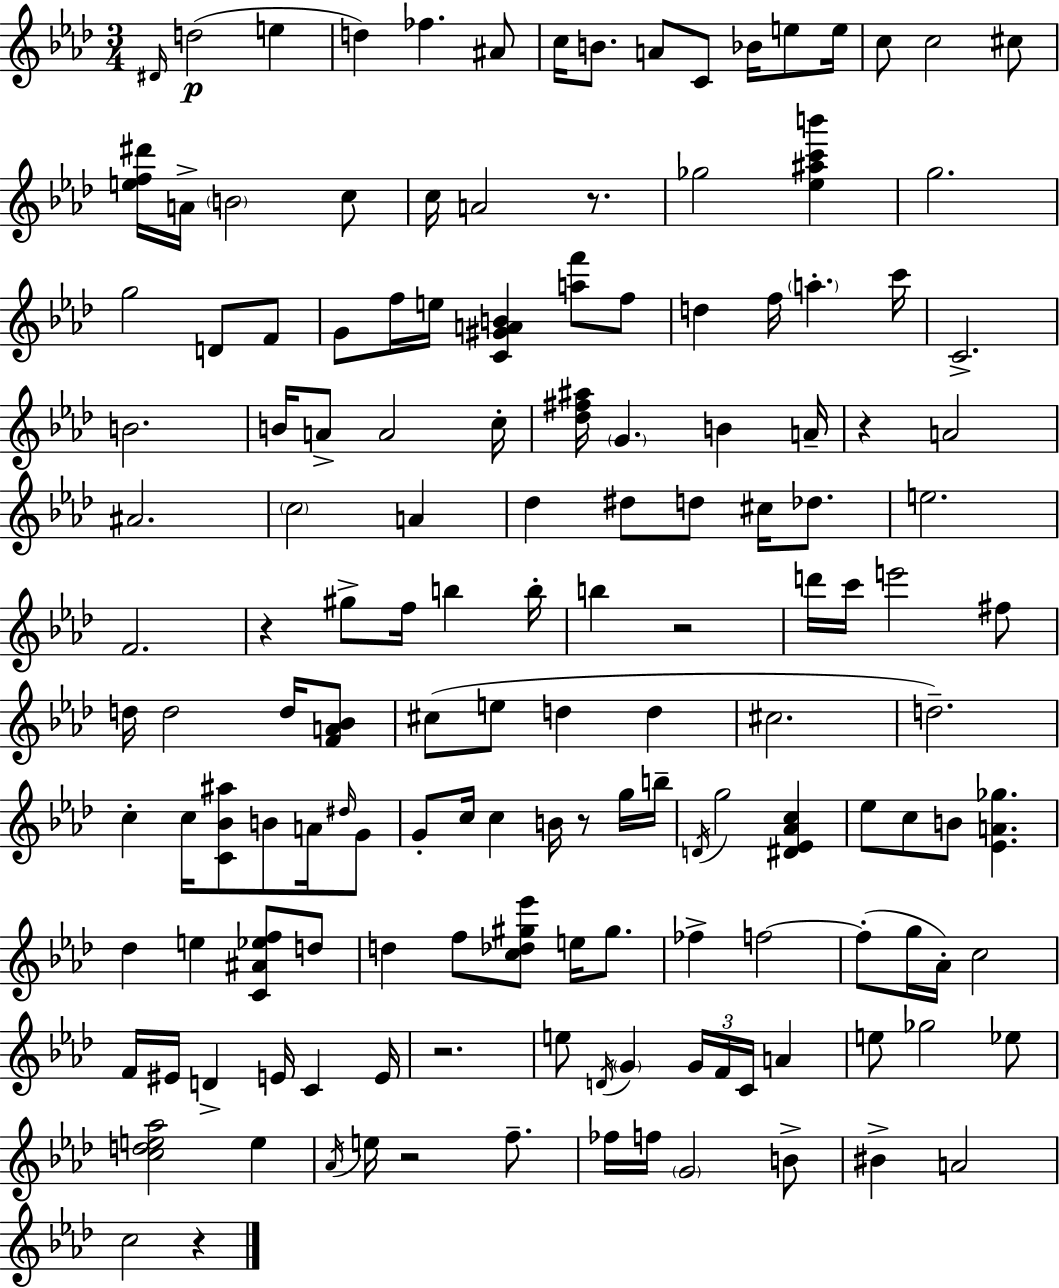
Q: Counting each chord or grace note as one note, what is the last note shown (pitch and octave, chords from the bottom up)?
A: C5